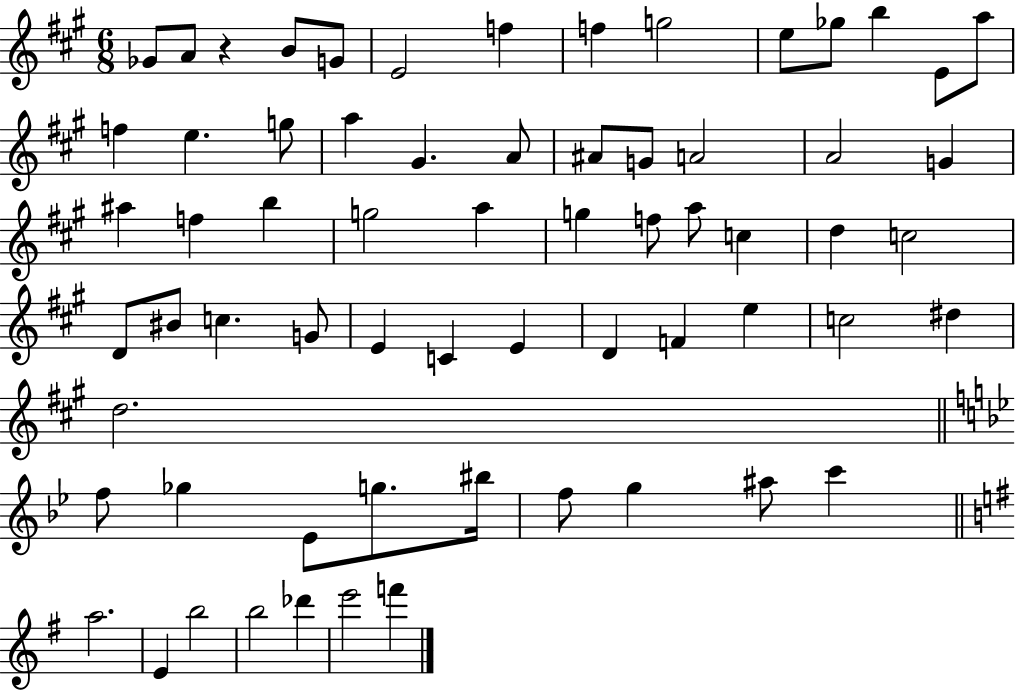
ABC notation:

X:1
T:
M:6/8
L:1/8
K:A
_G A z2 B =G | E4 =f2 | =f2 =g4 | e _g b2 E a |
=f2 e3 =g | a2 G3 A | ^A =G =A4 | A4 =G2 |
^a2 =f2 b2 | =g4 a2 | =g2 =f a =c2 | d2 =c4 |
D ^B =c3 =G | E2 =C2 E2 | D2 =F2 e2 | =c4 ^d2 |
d6 ||
K:Bb
f _g2 E =g3/2 ^b/2 | f g2 ^a c'2 ||
K:G
a6 | E2 b4 | b4 _d'2 | e'4 =f'2 |]